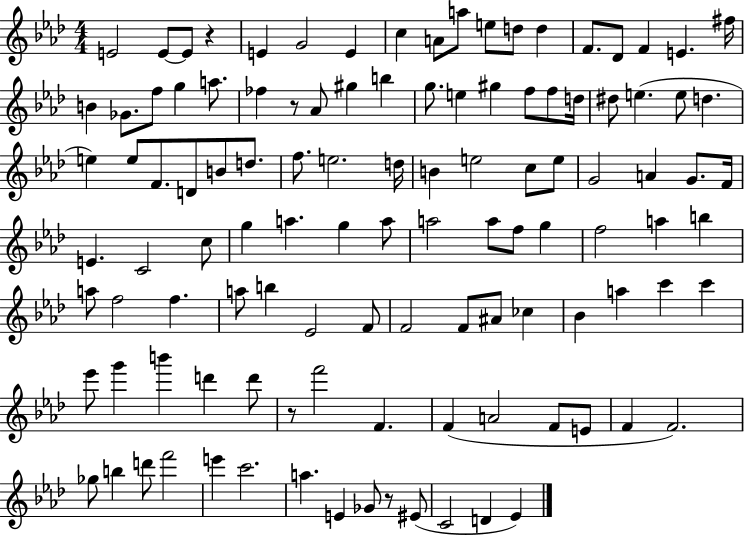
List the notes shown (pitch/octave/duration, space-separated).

E4/h E4/e E4/e R/q E4/q G4/h E4/q C5/q A4/e A5/e E5/e D5/e D5/q F4/e. Db4/e F4/q E4/q. F#5/s B4/q Gb4/e. F5/e G5/q A5/e. Fb5/q R/e Ab4/e G#5/q B5/q G5/e. E5/q G#5/q F5/e F5/e D5/s D#5/e E5/q. E5/e D5/q. E5/q E5/e F4/e. D4/e B4/e D5/e. F5/e. E5/h. D5/s B4/q E5/h C5/e E5/e G4/h A4/q G4/e. F4/s E4/q. C4/h C5/e G5/q A5/q. G5/q A5/e A5/h A5/e F5/e G5/q F5/h A5/q B5/q A5/e F5/h F5/q. A5/e B5/q Eb4/h F4/e F4/h F4/e A#4/e Cb5/q Bb4/q A5/q C6/q C6/q Eb6/e G6/q B6/q D6/q D6/e R/e F6/h F4/q. F4/q A4/h F4/e E4/e F4/q F4/h. Gb5/e B5/q D6/e F6/h E6/q C6/h. A5/q. E4/q Gb4/e R/e E#4/e C4/h D4/q Eb4/q